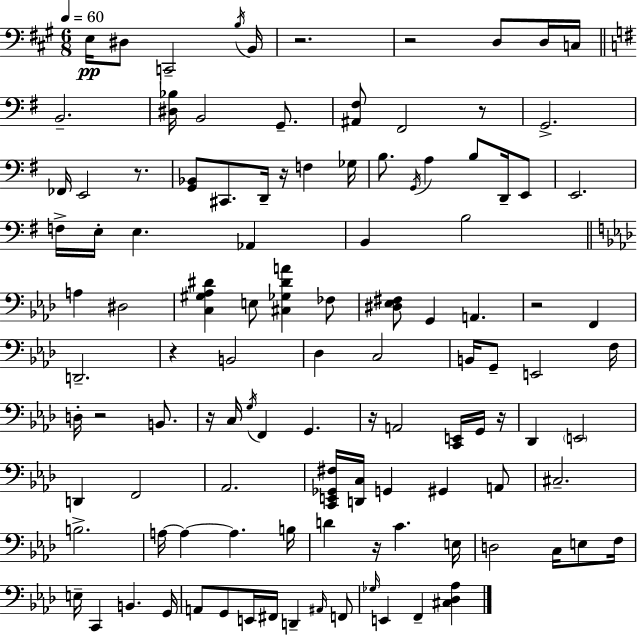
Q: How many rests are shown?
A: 12